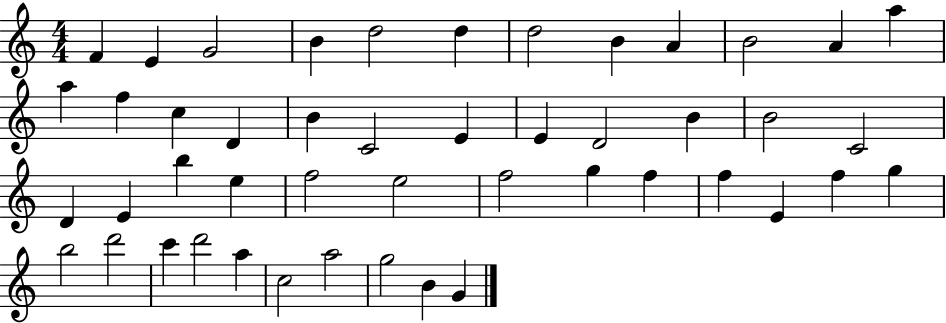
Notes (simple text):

F4/q E4/q G4/h B4/q D5/h D5/q D5/h B4/q A4/q B4/h A4/q A5/q A5/q F5/q C5/q D4/q B4/q C4/h E4/q E4/q D4/h B4/q B4/h C4/h D4/q E4/q B5/q E5/q F5/h E5/h F5/h G5/q F5/q F5/q E4/q F5/q G5/q B5/h D6/h C6/q D6/h A5/q C5/h A5/h G5/h B4/q G4/q